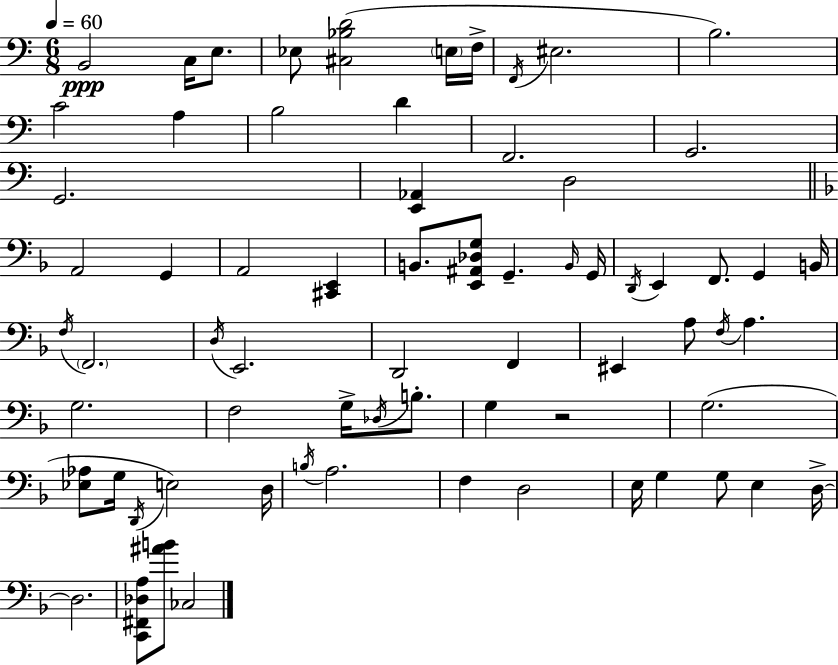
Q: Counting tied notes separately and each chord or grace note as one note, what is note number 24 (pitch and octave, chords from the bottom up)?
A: B2